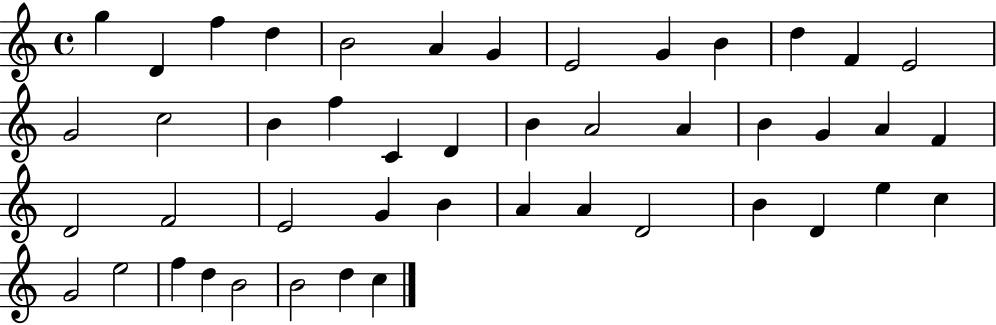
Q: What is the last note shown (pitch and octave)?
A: C5